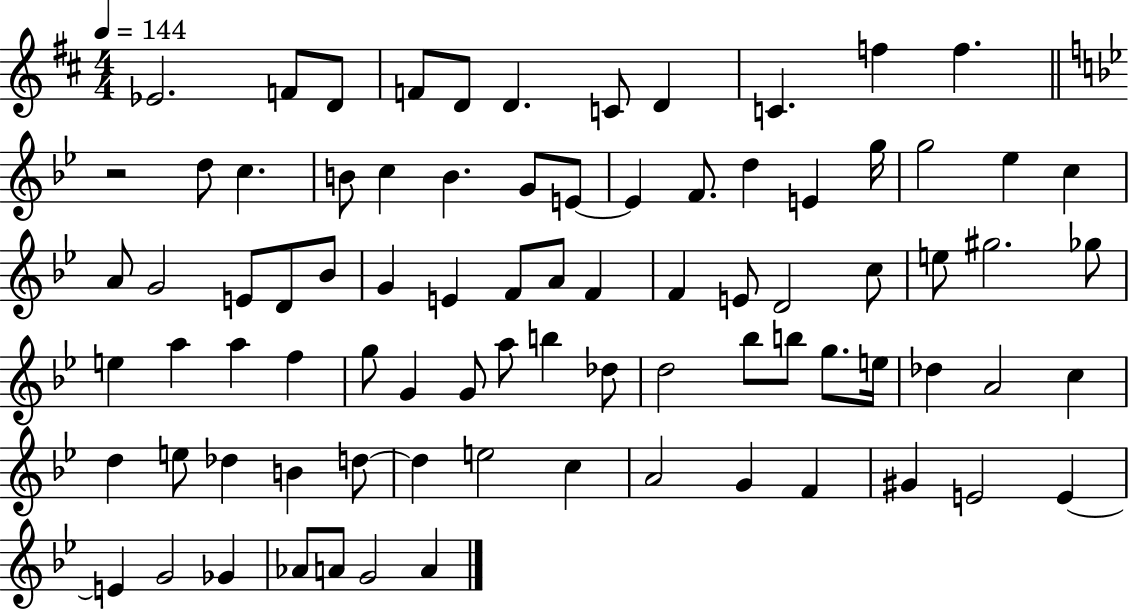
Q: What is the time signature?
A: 4/4